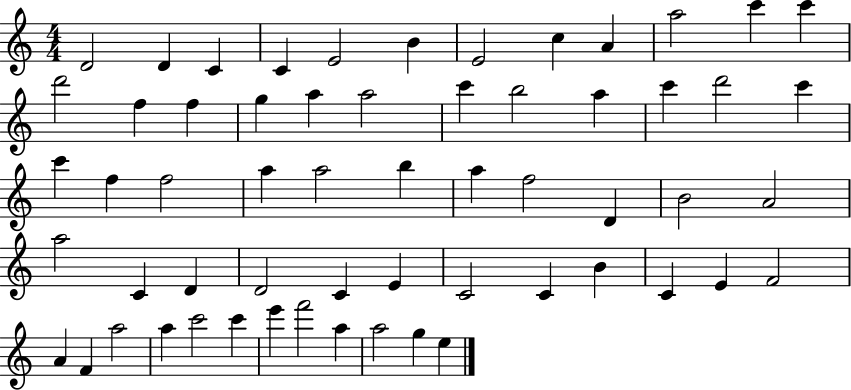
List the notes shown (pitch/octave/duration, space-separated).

D4/h D4/q C4/q C4/q E4/h B4/q E4/h C5/q A4/q A5/h C6/q C6/q D6/h F5/q F5/q G5/q A5/q A5/h C6/q B5/h A5/q C6/q D6/h C6/q C6/q F5/q F5/h A5/q A5/h B5/q A5/q F5/h D4/q B4/h A4/h A5/h C4/q D4/q D4/h C4/q E4/q C4/h C4/q B4/q C4/q E4/q F4/h A4/q F4/q A5/h A5/q C6/h C6/q E6/q F6/h A5/q A5/h G5/q E5/q